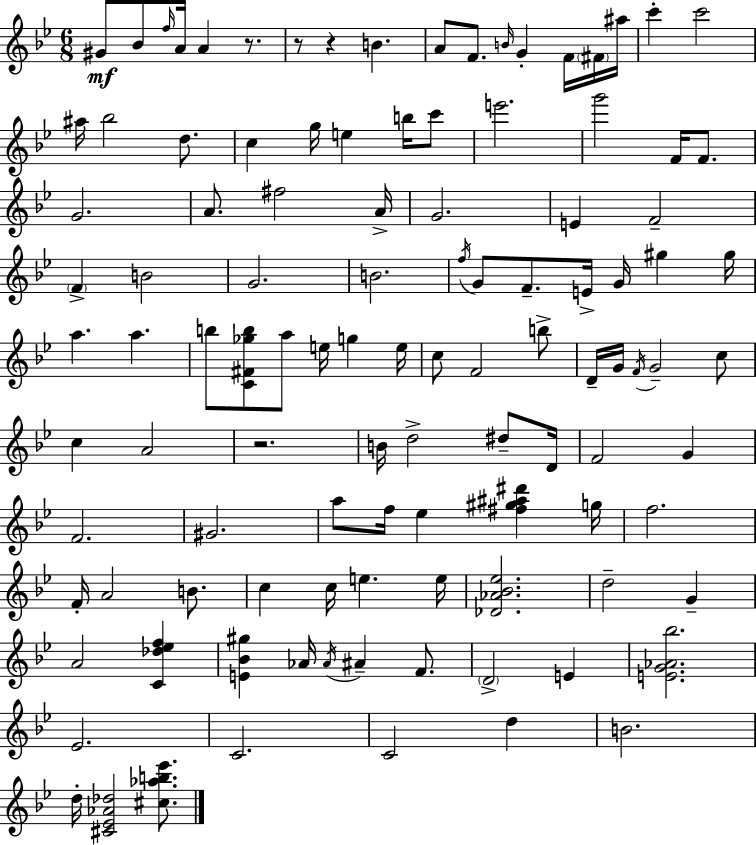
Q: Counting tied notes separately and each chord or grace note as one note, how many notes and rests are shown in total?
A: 109